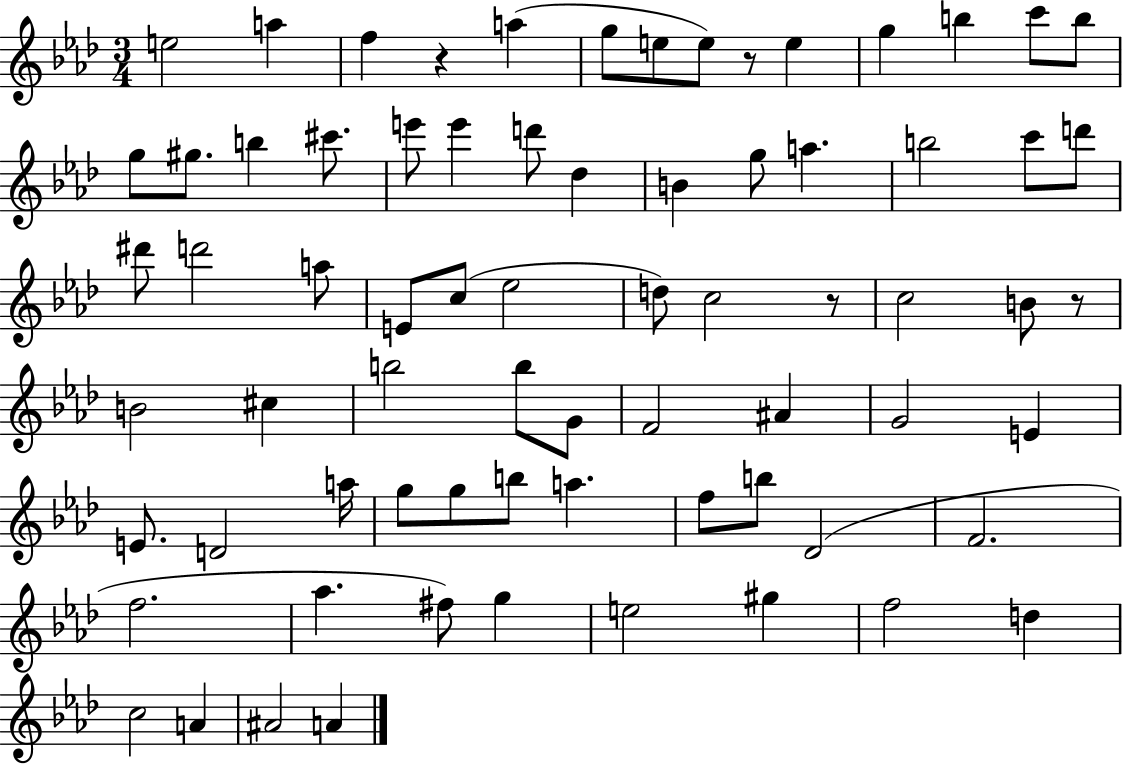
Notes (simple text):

E5/h A5/q F5/q R/q A5/q G5/e E5/e E5/e R/e E5/q G5/q B5/q C6/e B5/e G5/e G#5/e. B5/q C#6/e. E6/e E6/q D6/e Db5/q B4/q G5/e A5/q. B5/h C6/e D6/e D#6/e D6/h A5/e E4/e C5/e Eb5/h D5/e C5/h R/e C5/h B4/e R/e B4/h C#5/q B5/h B5/e G4/e F4/h A#4/q G4/h E4/q E4/e. D4/h A5/s G5/e G5/e B5/e A5/q. F5/e B5/e Db4/h F4/h. F5/h. Ab5/q. F#5/e G5/q E5/h G#5/q F5/h D5/q C5/h A4/q A#4/h A4/q